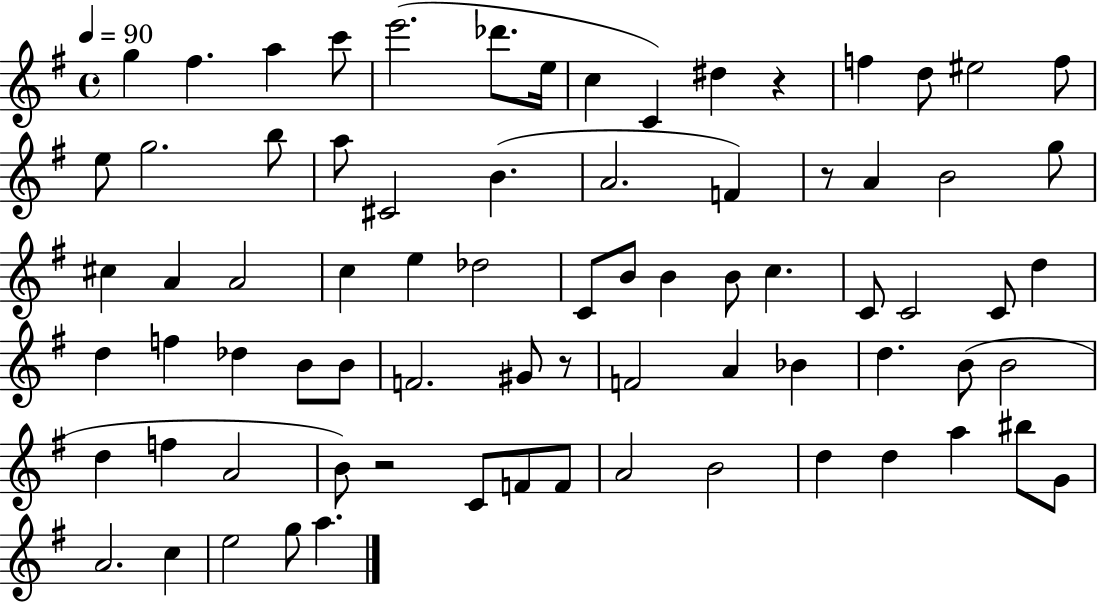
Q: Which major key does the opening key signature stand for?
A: G major